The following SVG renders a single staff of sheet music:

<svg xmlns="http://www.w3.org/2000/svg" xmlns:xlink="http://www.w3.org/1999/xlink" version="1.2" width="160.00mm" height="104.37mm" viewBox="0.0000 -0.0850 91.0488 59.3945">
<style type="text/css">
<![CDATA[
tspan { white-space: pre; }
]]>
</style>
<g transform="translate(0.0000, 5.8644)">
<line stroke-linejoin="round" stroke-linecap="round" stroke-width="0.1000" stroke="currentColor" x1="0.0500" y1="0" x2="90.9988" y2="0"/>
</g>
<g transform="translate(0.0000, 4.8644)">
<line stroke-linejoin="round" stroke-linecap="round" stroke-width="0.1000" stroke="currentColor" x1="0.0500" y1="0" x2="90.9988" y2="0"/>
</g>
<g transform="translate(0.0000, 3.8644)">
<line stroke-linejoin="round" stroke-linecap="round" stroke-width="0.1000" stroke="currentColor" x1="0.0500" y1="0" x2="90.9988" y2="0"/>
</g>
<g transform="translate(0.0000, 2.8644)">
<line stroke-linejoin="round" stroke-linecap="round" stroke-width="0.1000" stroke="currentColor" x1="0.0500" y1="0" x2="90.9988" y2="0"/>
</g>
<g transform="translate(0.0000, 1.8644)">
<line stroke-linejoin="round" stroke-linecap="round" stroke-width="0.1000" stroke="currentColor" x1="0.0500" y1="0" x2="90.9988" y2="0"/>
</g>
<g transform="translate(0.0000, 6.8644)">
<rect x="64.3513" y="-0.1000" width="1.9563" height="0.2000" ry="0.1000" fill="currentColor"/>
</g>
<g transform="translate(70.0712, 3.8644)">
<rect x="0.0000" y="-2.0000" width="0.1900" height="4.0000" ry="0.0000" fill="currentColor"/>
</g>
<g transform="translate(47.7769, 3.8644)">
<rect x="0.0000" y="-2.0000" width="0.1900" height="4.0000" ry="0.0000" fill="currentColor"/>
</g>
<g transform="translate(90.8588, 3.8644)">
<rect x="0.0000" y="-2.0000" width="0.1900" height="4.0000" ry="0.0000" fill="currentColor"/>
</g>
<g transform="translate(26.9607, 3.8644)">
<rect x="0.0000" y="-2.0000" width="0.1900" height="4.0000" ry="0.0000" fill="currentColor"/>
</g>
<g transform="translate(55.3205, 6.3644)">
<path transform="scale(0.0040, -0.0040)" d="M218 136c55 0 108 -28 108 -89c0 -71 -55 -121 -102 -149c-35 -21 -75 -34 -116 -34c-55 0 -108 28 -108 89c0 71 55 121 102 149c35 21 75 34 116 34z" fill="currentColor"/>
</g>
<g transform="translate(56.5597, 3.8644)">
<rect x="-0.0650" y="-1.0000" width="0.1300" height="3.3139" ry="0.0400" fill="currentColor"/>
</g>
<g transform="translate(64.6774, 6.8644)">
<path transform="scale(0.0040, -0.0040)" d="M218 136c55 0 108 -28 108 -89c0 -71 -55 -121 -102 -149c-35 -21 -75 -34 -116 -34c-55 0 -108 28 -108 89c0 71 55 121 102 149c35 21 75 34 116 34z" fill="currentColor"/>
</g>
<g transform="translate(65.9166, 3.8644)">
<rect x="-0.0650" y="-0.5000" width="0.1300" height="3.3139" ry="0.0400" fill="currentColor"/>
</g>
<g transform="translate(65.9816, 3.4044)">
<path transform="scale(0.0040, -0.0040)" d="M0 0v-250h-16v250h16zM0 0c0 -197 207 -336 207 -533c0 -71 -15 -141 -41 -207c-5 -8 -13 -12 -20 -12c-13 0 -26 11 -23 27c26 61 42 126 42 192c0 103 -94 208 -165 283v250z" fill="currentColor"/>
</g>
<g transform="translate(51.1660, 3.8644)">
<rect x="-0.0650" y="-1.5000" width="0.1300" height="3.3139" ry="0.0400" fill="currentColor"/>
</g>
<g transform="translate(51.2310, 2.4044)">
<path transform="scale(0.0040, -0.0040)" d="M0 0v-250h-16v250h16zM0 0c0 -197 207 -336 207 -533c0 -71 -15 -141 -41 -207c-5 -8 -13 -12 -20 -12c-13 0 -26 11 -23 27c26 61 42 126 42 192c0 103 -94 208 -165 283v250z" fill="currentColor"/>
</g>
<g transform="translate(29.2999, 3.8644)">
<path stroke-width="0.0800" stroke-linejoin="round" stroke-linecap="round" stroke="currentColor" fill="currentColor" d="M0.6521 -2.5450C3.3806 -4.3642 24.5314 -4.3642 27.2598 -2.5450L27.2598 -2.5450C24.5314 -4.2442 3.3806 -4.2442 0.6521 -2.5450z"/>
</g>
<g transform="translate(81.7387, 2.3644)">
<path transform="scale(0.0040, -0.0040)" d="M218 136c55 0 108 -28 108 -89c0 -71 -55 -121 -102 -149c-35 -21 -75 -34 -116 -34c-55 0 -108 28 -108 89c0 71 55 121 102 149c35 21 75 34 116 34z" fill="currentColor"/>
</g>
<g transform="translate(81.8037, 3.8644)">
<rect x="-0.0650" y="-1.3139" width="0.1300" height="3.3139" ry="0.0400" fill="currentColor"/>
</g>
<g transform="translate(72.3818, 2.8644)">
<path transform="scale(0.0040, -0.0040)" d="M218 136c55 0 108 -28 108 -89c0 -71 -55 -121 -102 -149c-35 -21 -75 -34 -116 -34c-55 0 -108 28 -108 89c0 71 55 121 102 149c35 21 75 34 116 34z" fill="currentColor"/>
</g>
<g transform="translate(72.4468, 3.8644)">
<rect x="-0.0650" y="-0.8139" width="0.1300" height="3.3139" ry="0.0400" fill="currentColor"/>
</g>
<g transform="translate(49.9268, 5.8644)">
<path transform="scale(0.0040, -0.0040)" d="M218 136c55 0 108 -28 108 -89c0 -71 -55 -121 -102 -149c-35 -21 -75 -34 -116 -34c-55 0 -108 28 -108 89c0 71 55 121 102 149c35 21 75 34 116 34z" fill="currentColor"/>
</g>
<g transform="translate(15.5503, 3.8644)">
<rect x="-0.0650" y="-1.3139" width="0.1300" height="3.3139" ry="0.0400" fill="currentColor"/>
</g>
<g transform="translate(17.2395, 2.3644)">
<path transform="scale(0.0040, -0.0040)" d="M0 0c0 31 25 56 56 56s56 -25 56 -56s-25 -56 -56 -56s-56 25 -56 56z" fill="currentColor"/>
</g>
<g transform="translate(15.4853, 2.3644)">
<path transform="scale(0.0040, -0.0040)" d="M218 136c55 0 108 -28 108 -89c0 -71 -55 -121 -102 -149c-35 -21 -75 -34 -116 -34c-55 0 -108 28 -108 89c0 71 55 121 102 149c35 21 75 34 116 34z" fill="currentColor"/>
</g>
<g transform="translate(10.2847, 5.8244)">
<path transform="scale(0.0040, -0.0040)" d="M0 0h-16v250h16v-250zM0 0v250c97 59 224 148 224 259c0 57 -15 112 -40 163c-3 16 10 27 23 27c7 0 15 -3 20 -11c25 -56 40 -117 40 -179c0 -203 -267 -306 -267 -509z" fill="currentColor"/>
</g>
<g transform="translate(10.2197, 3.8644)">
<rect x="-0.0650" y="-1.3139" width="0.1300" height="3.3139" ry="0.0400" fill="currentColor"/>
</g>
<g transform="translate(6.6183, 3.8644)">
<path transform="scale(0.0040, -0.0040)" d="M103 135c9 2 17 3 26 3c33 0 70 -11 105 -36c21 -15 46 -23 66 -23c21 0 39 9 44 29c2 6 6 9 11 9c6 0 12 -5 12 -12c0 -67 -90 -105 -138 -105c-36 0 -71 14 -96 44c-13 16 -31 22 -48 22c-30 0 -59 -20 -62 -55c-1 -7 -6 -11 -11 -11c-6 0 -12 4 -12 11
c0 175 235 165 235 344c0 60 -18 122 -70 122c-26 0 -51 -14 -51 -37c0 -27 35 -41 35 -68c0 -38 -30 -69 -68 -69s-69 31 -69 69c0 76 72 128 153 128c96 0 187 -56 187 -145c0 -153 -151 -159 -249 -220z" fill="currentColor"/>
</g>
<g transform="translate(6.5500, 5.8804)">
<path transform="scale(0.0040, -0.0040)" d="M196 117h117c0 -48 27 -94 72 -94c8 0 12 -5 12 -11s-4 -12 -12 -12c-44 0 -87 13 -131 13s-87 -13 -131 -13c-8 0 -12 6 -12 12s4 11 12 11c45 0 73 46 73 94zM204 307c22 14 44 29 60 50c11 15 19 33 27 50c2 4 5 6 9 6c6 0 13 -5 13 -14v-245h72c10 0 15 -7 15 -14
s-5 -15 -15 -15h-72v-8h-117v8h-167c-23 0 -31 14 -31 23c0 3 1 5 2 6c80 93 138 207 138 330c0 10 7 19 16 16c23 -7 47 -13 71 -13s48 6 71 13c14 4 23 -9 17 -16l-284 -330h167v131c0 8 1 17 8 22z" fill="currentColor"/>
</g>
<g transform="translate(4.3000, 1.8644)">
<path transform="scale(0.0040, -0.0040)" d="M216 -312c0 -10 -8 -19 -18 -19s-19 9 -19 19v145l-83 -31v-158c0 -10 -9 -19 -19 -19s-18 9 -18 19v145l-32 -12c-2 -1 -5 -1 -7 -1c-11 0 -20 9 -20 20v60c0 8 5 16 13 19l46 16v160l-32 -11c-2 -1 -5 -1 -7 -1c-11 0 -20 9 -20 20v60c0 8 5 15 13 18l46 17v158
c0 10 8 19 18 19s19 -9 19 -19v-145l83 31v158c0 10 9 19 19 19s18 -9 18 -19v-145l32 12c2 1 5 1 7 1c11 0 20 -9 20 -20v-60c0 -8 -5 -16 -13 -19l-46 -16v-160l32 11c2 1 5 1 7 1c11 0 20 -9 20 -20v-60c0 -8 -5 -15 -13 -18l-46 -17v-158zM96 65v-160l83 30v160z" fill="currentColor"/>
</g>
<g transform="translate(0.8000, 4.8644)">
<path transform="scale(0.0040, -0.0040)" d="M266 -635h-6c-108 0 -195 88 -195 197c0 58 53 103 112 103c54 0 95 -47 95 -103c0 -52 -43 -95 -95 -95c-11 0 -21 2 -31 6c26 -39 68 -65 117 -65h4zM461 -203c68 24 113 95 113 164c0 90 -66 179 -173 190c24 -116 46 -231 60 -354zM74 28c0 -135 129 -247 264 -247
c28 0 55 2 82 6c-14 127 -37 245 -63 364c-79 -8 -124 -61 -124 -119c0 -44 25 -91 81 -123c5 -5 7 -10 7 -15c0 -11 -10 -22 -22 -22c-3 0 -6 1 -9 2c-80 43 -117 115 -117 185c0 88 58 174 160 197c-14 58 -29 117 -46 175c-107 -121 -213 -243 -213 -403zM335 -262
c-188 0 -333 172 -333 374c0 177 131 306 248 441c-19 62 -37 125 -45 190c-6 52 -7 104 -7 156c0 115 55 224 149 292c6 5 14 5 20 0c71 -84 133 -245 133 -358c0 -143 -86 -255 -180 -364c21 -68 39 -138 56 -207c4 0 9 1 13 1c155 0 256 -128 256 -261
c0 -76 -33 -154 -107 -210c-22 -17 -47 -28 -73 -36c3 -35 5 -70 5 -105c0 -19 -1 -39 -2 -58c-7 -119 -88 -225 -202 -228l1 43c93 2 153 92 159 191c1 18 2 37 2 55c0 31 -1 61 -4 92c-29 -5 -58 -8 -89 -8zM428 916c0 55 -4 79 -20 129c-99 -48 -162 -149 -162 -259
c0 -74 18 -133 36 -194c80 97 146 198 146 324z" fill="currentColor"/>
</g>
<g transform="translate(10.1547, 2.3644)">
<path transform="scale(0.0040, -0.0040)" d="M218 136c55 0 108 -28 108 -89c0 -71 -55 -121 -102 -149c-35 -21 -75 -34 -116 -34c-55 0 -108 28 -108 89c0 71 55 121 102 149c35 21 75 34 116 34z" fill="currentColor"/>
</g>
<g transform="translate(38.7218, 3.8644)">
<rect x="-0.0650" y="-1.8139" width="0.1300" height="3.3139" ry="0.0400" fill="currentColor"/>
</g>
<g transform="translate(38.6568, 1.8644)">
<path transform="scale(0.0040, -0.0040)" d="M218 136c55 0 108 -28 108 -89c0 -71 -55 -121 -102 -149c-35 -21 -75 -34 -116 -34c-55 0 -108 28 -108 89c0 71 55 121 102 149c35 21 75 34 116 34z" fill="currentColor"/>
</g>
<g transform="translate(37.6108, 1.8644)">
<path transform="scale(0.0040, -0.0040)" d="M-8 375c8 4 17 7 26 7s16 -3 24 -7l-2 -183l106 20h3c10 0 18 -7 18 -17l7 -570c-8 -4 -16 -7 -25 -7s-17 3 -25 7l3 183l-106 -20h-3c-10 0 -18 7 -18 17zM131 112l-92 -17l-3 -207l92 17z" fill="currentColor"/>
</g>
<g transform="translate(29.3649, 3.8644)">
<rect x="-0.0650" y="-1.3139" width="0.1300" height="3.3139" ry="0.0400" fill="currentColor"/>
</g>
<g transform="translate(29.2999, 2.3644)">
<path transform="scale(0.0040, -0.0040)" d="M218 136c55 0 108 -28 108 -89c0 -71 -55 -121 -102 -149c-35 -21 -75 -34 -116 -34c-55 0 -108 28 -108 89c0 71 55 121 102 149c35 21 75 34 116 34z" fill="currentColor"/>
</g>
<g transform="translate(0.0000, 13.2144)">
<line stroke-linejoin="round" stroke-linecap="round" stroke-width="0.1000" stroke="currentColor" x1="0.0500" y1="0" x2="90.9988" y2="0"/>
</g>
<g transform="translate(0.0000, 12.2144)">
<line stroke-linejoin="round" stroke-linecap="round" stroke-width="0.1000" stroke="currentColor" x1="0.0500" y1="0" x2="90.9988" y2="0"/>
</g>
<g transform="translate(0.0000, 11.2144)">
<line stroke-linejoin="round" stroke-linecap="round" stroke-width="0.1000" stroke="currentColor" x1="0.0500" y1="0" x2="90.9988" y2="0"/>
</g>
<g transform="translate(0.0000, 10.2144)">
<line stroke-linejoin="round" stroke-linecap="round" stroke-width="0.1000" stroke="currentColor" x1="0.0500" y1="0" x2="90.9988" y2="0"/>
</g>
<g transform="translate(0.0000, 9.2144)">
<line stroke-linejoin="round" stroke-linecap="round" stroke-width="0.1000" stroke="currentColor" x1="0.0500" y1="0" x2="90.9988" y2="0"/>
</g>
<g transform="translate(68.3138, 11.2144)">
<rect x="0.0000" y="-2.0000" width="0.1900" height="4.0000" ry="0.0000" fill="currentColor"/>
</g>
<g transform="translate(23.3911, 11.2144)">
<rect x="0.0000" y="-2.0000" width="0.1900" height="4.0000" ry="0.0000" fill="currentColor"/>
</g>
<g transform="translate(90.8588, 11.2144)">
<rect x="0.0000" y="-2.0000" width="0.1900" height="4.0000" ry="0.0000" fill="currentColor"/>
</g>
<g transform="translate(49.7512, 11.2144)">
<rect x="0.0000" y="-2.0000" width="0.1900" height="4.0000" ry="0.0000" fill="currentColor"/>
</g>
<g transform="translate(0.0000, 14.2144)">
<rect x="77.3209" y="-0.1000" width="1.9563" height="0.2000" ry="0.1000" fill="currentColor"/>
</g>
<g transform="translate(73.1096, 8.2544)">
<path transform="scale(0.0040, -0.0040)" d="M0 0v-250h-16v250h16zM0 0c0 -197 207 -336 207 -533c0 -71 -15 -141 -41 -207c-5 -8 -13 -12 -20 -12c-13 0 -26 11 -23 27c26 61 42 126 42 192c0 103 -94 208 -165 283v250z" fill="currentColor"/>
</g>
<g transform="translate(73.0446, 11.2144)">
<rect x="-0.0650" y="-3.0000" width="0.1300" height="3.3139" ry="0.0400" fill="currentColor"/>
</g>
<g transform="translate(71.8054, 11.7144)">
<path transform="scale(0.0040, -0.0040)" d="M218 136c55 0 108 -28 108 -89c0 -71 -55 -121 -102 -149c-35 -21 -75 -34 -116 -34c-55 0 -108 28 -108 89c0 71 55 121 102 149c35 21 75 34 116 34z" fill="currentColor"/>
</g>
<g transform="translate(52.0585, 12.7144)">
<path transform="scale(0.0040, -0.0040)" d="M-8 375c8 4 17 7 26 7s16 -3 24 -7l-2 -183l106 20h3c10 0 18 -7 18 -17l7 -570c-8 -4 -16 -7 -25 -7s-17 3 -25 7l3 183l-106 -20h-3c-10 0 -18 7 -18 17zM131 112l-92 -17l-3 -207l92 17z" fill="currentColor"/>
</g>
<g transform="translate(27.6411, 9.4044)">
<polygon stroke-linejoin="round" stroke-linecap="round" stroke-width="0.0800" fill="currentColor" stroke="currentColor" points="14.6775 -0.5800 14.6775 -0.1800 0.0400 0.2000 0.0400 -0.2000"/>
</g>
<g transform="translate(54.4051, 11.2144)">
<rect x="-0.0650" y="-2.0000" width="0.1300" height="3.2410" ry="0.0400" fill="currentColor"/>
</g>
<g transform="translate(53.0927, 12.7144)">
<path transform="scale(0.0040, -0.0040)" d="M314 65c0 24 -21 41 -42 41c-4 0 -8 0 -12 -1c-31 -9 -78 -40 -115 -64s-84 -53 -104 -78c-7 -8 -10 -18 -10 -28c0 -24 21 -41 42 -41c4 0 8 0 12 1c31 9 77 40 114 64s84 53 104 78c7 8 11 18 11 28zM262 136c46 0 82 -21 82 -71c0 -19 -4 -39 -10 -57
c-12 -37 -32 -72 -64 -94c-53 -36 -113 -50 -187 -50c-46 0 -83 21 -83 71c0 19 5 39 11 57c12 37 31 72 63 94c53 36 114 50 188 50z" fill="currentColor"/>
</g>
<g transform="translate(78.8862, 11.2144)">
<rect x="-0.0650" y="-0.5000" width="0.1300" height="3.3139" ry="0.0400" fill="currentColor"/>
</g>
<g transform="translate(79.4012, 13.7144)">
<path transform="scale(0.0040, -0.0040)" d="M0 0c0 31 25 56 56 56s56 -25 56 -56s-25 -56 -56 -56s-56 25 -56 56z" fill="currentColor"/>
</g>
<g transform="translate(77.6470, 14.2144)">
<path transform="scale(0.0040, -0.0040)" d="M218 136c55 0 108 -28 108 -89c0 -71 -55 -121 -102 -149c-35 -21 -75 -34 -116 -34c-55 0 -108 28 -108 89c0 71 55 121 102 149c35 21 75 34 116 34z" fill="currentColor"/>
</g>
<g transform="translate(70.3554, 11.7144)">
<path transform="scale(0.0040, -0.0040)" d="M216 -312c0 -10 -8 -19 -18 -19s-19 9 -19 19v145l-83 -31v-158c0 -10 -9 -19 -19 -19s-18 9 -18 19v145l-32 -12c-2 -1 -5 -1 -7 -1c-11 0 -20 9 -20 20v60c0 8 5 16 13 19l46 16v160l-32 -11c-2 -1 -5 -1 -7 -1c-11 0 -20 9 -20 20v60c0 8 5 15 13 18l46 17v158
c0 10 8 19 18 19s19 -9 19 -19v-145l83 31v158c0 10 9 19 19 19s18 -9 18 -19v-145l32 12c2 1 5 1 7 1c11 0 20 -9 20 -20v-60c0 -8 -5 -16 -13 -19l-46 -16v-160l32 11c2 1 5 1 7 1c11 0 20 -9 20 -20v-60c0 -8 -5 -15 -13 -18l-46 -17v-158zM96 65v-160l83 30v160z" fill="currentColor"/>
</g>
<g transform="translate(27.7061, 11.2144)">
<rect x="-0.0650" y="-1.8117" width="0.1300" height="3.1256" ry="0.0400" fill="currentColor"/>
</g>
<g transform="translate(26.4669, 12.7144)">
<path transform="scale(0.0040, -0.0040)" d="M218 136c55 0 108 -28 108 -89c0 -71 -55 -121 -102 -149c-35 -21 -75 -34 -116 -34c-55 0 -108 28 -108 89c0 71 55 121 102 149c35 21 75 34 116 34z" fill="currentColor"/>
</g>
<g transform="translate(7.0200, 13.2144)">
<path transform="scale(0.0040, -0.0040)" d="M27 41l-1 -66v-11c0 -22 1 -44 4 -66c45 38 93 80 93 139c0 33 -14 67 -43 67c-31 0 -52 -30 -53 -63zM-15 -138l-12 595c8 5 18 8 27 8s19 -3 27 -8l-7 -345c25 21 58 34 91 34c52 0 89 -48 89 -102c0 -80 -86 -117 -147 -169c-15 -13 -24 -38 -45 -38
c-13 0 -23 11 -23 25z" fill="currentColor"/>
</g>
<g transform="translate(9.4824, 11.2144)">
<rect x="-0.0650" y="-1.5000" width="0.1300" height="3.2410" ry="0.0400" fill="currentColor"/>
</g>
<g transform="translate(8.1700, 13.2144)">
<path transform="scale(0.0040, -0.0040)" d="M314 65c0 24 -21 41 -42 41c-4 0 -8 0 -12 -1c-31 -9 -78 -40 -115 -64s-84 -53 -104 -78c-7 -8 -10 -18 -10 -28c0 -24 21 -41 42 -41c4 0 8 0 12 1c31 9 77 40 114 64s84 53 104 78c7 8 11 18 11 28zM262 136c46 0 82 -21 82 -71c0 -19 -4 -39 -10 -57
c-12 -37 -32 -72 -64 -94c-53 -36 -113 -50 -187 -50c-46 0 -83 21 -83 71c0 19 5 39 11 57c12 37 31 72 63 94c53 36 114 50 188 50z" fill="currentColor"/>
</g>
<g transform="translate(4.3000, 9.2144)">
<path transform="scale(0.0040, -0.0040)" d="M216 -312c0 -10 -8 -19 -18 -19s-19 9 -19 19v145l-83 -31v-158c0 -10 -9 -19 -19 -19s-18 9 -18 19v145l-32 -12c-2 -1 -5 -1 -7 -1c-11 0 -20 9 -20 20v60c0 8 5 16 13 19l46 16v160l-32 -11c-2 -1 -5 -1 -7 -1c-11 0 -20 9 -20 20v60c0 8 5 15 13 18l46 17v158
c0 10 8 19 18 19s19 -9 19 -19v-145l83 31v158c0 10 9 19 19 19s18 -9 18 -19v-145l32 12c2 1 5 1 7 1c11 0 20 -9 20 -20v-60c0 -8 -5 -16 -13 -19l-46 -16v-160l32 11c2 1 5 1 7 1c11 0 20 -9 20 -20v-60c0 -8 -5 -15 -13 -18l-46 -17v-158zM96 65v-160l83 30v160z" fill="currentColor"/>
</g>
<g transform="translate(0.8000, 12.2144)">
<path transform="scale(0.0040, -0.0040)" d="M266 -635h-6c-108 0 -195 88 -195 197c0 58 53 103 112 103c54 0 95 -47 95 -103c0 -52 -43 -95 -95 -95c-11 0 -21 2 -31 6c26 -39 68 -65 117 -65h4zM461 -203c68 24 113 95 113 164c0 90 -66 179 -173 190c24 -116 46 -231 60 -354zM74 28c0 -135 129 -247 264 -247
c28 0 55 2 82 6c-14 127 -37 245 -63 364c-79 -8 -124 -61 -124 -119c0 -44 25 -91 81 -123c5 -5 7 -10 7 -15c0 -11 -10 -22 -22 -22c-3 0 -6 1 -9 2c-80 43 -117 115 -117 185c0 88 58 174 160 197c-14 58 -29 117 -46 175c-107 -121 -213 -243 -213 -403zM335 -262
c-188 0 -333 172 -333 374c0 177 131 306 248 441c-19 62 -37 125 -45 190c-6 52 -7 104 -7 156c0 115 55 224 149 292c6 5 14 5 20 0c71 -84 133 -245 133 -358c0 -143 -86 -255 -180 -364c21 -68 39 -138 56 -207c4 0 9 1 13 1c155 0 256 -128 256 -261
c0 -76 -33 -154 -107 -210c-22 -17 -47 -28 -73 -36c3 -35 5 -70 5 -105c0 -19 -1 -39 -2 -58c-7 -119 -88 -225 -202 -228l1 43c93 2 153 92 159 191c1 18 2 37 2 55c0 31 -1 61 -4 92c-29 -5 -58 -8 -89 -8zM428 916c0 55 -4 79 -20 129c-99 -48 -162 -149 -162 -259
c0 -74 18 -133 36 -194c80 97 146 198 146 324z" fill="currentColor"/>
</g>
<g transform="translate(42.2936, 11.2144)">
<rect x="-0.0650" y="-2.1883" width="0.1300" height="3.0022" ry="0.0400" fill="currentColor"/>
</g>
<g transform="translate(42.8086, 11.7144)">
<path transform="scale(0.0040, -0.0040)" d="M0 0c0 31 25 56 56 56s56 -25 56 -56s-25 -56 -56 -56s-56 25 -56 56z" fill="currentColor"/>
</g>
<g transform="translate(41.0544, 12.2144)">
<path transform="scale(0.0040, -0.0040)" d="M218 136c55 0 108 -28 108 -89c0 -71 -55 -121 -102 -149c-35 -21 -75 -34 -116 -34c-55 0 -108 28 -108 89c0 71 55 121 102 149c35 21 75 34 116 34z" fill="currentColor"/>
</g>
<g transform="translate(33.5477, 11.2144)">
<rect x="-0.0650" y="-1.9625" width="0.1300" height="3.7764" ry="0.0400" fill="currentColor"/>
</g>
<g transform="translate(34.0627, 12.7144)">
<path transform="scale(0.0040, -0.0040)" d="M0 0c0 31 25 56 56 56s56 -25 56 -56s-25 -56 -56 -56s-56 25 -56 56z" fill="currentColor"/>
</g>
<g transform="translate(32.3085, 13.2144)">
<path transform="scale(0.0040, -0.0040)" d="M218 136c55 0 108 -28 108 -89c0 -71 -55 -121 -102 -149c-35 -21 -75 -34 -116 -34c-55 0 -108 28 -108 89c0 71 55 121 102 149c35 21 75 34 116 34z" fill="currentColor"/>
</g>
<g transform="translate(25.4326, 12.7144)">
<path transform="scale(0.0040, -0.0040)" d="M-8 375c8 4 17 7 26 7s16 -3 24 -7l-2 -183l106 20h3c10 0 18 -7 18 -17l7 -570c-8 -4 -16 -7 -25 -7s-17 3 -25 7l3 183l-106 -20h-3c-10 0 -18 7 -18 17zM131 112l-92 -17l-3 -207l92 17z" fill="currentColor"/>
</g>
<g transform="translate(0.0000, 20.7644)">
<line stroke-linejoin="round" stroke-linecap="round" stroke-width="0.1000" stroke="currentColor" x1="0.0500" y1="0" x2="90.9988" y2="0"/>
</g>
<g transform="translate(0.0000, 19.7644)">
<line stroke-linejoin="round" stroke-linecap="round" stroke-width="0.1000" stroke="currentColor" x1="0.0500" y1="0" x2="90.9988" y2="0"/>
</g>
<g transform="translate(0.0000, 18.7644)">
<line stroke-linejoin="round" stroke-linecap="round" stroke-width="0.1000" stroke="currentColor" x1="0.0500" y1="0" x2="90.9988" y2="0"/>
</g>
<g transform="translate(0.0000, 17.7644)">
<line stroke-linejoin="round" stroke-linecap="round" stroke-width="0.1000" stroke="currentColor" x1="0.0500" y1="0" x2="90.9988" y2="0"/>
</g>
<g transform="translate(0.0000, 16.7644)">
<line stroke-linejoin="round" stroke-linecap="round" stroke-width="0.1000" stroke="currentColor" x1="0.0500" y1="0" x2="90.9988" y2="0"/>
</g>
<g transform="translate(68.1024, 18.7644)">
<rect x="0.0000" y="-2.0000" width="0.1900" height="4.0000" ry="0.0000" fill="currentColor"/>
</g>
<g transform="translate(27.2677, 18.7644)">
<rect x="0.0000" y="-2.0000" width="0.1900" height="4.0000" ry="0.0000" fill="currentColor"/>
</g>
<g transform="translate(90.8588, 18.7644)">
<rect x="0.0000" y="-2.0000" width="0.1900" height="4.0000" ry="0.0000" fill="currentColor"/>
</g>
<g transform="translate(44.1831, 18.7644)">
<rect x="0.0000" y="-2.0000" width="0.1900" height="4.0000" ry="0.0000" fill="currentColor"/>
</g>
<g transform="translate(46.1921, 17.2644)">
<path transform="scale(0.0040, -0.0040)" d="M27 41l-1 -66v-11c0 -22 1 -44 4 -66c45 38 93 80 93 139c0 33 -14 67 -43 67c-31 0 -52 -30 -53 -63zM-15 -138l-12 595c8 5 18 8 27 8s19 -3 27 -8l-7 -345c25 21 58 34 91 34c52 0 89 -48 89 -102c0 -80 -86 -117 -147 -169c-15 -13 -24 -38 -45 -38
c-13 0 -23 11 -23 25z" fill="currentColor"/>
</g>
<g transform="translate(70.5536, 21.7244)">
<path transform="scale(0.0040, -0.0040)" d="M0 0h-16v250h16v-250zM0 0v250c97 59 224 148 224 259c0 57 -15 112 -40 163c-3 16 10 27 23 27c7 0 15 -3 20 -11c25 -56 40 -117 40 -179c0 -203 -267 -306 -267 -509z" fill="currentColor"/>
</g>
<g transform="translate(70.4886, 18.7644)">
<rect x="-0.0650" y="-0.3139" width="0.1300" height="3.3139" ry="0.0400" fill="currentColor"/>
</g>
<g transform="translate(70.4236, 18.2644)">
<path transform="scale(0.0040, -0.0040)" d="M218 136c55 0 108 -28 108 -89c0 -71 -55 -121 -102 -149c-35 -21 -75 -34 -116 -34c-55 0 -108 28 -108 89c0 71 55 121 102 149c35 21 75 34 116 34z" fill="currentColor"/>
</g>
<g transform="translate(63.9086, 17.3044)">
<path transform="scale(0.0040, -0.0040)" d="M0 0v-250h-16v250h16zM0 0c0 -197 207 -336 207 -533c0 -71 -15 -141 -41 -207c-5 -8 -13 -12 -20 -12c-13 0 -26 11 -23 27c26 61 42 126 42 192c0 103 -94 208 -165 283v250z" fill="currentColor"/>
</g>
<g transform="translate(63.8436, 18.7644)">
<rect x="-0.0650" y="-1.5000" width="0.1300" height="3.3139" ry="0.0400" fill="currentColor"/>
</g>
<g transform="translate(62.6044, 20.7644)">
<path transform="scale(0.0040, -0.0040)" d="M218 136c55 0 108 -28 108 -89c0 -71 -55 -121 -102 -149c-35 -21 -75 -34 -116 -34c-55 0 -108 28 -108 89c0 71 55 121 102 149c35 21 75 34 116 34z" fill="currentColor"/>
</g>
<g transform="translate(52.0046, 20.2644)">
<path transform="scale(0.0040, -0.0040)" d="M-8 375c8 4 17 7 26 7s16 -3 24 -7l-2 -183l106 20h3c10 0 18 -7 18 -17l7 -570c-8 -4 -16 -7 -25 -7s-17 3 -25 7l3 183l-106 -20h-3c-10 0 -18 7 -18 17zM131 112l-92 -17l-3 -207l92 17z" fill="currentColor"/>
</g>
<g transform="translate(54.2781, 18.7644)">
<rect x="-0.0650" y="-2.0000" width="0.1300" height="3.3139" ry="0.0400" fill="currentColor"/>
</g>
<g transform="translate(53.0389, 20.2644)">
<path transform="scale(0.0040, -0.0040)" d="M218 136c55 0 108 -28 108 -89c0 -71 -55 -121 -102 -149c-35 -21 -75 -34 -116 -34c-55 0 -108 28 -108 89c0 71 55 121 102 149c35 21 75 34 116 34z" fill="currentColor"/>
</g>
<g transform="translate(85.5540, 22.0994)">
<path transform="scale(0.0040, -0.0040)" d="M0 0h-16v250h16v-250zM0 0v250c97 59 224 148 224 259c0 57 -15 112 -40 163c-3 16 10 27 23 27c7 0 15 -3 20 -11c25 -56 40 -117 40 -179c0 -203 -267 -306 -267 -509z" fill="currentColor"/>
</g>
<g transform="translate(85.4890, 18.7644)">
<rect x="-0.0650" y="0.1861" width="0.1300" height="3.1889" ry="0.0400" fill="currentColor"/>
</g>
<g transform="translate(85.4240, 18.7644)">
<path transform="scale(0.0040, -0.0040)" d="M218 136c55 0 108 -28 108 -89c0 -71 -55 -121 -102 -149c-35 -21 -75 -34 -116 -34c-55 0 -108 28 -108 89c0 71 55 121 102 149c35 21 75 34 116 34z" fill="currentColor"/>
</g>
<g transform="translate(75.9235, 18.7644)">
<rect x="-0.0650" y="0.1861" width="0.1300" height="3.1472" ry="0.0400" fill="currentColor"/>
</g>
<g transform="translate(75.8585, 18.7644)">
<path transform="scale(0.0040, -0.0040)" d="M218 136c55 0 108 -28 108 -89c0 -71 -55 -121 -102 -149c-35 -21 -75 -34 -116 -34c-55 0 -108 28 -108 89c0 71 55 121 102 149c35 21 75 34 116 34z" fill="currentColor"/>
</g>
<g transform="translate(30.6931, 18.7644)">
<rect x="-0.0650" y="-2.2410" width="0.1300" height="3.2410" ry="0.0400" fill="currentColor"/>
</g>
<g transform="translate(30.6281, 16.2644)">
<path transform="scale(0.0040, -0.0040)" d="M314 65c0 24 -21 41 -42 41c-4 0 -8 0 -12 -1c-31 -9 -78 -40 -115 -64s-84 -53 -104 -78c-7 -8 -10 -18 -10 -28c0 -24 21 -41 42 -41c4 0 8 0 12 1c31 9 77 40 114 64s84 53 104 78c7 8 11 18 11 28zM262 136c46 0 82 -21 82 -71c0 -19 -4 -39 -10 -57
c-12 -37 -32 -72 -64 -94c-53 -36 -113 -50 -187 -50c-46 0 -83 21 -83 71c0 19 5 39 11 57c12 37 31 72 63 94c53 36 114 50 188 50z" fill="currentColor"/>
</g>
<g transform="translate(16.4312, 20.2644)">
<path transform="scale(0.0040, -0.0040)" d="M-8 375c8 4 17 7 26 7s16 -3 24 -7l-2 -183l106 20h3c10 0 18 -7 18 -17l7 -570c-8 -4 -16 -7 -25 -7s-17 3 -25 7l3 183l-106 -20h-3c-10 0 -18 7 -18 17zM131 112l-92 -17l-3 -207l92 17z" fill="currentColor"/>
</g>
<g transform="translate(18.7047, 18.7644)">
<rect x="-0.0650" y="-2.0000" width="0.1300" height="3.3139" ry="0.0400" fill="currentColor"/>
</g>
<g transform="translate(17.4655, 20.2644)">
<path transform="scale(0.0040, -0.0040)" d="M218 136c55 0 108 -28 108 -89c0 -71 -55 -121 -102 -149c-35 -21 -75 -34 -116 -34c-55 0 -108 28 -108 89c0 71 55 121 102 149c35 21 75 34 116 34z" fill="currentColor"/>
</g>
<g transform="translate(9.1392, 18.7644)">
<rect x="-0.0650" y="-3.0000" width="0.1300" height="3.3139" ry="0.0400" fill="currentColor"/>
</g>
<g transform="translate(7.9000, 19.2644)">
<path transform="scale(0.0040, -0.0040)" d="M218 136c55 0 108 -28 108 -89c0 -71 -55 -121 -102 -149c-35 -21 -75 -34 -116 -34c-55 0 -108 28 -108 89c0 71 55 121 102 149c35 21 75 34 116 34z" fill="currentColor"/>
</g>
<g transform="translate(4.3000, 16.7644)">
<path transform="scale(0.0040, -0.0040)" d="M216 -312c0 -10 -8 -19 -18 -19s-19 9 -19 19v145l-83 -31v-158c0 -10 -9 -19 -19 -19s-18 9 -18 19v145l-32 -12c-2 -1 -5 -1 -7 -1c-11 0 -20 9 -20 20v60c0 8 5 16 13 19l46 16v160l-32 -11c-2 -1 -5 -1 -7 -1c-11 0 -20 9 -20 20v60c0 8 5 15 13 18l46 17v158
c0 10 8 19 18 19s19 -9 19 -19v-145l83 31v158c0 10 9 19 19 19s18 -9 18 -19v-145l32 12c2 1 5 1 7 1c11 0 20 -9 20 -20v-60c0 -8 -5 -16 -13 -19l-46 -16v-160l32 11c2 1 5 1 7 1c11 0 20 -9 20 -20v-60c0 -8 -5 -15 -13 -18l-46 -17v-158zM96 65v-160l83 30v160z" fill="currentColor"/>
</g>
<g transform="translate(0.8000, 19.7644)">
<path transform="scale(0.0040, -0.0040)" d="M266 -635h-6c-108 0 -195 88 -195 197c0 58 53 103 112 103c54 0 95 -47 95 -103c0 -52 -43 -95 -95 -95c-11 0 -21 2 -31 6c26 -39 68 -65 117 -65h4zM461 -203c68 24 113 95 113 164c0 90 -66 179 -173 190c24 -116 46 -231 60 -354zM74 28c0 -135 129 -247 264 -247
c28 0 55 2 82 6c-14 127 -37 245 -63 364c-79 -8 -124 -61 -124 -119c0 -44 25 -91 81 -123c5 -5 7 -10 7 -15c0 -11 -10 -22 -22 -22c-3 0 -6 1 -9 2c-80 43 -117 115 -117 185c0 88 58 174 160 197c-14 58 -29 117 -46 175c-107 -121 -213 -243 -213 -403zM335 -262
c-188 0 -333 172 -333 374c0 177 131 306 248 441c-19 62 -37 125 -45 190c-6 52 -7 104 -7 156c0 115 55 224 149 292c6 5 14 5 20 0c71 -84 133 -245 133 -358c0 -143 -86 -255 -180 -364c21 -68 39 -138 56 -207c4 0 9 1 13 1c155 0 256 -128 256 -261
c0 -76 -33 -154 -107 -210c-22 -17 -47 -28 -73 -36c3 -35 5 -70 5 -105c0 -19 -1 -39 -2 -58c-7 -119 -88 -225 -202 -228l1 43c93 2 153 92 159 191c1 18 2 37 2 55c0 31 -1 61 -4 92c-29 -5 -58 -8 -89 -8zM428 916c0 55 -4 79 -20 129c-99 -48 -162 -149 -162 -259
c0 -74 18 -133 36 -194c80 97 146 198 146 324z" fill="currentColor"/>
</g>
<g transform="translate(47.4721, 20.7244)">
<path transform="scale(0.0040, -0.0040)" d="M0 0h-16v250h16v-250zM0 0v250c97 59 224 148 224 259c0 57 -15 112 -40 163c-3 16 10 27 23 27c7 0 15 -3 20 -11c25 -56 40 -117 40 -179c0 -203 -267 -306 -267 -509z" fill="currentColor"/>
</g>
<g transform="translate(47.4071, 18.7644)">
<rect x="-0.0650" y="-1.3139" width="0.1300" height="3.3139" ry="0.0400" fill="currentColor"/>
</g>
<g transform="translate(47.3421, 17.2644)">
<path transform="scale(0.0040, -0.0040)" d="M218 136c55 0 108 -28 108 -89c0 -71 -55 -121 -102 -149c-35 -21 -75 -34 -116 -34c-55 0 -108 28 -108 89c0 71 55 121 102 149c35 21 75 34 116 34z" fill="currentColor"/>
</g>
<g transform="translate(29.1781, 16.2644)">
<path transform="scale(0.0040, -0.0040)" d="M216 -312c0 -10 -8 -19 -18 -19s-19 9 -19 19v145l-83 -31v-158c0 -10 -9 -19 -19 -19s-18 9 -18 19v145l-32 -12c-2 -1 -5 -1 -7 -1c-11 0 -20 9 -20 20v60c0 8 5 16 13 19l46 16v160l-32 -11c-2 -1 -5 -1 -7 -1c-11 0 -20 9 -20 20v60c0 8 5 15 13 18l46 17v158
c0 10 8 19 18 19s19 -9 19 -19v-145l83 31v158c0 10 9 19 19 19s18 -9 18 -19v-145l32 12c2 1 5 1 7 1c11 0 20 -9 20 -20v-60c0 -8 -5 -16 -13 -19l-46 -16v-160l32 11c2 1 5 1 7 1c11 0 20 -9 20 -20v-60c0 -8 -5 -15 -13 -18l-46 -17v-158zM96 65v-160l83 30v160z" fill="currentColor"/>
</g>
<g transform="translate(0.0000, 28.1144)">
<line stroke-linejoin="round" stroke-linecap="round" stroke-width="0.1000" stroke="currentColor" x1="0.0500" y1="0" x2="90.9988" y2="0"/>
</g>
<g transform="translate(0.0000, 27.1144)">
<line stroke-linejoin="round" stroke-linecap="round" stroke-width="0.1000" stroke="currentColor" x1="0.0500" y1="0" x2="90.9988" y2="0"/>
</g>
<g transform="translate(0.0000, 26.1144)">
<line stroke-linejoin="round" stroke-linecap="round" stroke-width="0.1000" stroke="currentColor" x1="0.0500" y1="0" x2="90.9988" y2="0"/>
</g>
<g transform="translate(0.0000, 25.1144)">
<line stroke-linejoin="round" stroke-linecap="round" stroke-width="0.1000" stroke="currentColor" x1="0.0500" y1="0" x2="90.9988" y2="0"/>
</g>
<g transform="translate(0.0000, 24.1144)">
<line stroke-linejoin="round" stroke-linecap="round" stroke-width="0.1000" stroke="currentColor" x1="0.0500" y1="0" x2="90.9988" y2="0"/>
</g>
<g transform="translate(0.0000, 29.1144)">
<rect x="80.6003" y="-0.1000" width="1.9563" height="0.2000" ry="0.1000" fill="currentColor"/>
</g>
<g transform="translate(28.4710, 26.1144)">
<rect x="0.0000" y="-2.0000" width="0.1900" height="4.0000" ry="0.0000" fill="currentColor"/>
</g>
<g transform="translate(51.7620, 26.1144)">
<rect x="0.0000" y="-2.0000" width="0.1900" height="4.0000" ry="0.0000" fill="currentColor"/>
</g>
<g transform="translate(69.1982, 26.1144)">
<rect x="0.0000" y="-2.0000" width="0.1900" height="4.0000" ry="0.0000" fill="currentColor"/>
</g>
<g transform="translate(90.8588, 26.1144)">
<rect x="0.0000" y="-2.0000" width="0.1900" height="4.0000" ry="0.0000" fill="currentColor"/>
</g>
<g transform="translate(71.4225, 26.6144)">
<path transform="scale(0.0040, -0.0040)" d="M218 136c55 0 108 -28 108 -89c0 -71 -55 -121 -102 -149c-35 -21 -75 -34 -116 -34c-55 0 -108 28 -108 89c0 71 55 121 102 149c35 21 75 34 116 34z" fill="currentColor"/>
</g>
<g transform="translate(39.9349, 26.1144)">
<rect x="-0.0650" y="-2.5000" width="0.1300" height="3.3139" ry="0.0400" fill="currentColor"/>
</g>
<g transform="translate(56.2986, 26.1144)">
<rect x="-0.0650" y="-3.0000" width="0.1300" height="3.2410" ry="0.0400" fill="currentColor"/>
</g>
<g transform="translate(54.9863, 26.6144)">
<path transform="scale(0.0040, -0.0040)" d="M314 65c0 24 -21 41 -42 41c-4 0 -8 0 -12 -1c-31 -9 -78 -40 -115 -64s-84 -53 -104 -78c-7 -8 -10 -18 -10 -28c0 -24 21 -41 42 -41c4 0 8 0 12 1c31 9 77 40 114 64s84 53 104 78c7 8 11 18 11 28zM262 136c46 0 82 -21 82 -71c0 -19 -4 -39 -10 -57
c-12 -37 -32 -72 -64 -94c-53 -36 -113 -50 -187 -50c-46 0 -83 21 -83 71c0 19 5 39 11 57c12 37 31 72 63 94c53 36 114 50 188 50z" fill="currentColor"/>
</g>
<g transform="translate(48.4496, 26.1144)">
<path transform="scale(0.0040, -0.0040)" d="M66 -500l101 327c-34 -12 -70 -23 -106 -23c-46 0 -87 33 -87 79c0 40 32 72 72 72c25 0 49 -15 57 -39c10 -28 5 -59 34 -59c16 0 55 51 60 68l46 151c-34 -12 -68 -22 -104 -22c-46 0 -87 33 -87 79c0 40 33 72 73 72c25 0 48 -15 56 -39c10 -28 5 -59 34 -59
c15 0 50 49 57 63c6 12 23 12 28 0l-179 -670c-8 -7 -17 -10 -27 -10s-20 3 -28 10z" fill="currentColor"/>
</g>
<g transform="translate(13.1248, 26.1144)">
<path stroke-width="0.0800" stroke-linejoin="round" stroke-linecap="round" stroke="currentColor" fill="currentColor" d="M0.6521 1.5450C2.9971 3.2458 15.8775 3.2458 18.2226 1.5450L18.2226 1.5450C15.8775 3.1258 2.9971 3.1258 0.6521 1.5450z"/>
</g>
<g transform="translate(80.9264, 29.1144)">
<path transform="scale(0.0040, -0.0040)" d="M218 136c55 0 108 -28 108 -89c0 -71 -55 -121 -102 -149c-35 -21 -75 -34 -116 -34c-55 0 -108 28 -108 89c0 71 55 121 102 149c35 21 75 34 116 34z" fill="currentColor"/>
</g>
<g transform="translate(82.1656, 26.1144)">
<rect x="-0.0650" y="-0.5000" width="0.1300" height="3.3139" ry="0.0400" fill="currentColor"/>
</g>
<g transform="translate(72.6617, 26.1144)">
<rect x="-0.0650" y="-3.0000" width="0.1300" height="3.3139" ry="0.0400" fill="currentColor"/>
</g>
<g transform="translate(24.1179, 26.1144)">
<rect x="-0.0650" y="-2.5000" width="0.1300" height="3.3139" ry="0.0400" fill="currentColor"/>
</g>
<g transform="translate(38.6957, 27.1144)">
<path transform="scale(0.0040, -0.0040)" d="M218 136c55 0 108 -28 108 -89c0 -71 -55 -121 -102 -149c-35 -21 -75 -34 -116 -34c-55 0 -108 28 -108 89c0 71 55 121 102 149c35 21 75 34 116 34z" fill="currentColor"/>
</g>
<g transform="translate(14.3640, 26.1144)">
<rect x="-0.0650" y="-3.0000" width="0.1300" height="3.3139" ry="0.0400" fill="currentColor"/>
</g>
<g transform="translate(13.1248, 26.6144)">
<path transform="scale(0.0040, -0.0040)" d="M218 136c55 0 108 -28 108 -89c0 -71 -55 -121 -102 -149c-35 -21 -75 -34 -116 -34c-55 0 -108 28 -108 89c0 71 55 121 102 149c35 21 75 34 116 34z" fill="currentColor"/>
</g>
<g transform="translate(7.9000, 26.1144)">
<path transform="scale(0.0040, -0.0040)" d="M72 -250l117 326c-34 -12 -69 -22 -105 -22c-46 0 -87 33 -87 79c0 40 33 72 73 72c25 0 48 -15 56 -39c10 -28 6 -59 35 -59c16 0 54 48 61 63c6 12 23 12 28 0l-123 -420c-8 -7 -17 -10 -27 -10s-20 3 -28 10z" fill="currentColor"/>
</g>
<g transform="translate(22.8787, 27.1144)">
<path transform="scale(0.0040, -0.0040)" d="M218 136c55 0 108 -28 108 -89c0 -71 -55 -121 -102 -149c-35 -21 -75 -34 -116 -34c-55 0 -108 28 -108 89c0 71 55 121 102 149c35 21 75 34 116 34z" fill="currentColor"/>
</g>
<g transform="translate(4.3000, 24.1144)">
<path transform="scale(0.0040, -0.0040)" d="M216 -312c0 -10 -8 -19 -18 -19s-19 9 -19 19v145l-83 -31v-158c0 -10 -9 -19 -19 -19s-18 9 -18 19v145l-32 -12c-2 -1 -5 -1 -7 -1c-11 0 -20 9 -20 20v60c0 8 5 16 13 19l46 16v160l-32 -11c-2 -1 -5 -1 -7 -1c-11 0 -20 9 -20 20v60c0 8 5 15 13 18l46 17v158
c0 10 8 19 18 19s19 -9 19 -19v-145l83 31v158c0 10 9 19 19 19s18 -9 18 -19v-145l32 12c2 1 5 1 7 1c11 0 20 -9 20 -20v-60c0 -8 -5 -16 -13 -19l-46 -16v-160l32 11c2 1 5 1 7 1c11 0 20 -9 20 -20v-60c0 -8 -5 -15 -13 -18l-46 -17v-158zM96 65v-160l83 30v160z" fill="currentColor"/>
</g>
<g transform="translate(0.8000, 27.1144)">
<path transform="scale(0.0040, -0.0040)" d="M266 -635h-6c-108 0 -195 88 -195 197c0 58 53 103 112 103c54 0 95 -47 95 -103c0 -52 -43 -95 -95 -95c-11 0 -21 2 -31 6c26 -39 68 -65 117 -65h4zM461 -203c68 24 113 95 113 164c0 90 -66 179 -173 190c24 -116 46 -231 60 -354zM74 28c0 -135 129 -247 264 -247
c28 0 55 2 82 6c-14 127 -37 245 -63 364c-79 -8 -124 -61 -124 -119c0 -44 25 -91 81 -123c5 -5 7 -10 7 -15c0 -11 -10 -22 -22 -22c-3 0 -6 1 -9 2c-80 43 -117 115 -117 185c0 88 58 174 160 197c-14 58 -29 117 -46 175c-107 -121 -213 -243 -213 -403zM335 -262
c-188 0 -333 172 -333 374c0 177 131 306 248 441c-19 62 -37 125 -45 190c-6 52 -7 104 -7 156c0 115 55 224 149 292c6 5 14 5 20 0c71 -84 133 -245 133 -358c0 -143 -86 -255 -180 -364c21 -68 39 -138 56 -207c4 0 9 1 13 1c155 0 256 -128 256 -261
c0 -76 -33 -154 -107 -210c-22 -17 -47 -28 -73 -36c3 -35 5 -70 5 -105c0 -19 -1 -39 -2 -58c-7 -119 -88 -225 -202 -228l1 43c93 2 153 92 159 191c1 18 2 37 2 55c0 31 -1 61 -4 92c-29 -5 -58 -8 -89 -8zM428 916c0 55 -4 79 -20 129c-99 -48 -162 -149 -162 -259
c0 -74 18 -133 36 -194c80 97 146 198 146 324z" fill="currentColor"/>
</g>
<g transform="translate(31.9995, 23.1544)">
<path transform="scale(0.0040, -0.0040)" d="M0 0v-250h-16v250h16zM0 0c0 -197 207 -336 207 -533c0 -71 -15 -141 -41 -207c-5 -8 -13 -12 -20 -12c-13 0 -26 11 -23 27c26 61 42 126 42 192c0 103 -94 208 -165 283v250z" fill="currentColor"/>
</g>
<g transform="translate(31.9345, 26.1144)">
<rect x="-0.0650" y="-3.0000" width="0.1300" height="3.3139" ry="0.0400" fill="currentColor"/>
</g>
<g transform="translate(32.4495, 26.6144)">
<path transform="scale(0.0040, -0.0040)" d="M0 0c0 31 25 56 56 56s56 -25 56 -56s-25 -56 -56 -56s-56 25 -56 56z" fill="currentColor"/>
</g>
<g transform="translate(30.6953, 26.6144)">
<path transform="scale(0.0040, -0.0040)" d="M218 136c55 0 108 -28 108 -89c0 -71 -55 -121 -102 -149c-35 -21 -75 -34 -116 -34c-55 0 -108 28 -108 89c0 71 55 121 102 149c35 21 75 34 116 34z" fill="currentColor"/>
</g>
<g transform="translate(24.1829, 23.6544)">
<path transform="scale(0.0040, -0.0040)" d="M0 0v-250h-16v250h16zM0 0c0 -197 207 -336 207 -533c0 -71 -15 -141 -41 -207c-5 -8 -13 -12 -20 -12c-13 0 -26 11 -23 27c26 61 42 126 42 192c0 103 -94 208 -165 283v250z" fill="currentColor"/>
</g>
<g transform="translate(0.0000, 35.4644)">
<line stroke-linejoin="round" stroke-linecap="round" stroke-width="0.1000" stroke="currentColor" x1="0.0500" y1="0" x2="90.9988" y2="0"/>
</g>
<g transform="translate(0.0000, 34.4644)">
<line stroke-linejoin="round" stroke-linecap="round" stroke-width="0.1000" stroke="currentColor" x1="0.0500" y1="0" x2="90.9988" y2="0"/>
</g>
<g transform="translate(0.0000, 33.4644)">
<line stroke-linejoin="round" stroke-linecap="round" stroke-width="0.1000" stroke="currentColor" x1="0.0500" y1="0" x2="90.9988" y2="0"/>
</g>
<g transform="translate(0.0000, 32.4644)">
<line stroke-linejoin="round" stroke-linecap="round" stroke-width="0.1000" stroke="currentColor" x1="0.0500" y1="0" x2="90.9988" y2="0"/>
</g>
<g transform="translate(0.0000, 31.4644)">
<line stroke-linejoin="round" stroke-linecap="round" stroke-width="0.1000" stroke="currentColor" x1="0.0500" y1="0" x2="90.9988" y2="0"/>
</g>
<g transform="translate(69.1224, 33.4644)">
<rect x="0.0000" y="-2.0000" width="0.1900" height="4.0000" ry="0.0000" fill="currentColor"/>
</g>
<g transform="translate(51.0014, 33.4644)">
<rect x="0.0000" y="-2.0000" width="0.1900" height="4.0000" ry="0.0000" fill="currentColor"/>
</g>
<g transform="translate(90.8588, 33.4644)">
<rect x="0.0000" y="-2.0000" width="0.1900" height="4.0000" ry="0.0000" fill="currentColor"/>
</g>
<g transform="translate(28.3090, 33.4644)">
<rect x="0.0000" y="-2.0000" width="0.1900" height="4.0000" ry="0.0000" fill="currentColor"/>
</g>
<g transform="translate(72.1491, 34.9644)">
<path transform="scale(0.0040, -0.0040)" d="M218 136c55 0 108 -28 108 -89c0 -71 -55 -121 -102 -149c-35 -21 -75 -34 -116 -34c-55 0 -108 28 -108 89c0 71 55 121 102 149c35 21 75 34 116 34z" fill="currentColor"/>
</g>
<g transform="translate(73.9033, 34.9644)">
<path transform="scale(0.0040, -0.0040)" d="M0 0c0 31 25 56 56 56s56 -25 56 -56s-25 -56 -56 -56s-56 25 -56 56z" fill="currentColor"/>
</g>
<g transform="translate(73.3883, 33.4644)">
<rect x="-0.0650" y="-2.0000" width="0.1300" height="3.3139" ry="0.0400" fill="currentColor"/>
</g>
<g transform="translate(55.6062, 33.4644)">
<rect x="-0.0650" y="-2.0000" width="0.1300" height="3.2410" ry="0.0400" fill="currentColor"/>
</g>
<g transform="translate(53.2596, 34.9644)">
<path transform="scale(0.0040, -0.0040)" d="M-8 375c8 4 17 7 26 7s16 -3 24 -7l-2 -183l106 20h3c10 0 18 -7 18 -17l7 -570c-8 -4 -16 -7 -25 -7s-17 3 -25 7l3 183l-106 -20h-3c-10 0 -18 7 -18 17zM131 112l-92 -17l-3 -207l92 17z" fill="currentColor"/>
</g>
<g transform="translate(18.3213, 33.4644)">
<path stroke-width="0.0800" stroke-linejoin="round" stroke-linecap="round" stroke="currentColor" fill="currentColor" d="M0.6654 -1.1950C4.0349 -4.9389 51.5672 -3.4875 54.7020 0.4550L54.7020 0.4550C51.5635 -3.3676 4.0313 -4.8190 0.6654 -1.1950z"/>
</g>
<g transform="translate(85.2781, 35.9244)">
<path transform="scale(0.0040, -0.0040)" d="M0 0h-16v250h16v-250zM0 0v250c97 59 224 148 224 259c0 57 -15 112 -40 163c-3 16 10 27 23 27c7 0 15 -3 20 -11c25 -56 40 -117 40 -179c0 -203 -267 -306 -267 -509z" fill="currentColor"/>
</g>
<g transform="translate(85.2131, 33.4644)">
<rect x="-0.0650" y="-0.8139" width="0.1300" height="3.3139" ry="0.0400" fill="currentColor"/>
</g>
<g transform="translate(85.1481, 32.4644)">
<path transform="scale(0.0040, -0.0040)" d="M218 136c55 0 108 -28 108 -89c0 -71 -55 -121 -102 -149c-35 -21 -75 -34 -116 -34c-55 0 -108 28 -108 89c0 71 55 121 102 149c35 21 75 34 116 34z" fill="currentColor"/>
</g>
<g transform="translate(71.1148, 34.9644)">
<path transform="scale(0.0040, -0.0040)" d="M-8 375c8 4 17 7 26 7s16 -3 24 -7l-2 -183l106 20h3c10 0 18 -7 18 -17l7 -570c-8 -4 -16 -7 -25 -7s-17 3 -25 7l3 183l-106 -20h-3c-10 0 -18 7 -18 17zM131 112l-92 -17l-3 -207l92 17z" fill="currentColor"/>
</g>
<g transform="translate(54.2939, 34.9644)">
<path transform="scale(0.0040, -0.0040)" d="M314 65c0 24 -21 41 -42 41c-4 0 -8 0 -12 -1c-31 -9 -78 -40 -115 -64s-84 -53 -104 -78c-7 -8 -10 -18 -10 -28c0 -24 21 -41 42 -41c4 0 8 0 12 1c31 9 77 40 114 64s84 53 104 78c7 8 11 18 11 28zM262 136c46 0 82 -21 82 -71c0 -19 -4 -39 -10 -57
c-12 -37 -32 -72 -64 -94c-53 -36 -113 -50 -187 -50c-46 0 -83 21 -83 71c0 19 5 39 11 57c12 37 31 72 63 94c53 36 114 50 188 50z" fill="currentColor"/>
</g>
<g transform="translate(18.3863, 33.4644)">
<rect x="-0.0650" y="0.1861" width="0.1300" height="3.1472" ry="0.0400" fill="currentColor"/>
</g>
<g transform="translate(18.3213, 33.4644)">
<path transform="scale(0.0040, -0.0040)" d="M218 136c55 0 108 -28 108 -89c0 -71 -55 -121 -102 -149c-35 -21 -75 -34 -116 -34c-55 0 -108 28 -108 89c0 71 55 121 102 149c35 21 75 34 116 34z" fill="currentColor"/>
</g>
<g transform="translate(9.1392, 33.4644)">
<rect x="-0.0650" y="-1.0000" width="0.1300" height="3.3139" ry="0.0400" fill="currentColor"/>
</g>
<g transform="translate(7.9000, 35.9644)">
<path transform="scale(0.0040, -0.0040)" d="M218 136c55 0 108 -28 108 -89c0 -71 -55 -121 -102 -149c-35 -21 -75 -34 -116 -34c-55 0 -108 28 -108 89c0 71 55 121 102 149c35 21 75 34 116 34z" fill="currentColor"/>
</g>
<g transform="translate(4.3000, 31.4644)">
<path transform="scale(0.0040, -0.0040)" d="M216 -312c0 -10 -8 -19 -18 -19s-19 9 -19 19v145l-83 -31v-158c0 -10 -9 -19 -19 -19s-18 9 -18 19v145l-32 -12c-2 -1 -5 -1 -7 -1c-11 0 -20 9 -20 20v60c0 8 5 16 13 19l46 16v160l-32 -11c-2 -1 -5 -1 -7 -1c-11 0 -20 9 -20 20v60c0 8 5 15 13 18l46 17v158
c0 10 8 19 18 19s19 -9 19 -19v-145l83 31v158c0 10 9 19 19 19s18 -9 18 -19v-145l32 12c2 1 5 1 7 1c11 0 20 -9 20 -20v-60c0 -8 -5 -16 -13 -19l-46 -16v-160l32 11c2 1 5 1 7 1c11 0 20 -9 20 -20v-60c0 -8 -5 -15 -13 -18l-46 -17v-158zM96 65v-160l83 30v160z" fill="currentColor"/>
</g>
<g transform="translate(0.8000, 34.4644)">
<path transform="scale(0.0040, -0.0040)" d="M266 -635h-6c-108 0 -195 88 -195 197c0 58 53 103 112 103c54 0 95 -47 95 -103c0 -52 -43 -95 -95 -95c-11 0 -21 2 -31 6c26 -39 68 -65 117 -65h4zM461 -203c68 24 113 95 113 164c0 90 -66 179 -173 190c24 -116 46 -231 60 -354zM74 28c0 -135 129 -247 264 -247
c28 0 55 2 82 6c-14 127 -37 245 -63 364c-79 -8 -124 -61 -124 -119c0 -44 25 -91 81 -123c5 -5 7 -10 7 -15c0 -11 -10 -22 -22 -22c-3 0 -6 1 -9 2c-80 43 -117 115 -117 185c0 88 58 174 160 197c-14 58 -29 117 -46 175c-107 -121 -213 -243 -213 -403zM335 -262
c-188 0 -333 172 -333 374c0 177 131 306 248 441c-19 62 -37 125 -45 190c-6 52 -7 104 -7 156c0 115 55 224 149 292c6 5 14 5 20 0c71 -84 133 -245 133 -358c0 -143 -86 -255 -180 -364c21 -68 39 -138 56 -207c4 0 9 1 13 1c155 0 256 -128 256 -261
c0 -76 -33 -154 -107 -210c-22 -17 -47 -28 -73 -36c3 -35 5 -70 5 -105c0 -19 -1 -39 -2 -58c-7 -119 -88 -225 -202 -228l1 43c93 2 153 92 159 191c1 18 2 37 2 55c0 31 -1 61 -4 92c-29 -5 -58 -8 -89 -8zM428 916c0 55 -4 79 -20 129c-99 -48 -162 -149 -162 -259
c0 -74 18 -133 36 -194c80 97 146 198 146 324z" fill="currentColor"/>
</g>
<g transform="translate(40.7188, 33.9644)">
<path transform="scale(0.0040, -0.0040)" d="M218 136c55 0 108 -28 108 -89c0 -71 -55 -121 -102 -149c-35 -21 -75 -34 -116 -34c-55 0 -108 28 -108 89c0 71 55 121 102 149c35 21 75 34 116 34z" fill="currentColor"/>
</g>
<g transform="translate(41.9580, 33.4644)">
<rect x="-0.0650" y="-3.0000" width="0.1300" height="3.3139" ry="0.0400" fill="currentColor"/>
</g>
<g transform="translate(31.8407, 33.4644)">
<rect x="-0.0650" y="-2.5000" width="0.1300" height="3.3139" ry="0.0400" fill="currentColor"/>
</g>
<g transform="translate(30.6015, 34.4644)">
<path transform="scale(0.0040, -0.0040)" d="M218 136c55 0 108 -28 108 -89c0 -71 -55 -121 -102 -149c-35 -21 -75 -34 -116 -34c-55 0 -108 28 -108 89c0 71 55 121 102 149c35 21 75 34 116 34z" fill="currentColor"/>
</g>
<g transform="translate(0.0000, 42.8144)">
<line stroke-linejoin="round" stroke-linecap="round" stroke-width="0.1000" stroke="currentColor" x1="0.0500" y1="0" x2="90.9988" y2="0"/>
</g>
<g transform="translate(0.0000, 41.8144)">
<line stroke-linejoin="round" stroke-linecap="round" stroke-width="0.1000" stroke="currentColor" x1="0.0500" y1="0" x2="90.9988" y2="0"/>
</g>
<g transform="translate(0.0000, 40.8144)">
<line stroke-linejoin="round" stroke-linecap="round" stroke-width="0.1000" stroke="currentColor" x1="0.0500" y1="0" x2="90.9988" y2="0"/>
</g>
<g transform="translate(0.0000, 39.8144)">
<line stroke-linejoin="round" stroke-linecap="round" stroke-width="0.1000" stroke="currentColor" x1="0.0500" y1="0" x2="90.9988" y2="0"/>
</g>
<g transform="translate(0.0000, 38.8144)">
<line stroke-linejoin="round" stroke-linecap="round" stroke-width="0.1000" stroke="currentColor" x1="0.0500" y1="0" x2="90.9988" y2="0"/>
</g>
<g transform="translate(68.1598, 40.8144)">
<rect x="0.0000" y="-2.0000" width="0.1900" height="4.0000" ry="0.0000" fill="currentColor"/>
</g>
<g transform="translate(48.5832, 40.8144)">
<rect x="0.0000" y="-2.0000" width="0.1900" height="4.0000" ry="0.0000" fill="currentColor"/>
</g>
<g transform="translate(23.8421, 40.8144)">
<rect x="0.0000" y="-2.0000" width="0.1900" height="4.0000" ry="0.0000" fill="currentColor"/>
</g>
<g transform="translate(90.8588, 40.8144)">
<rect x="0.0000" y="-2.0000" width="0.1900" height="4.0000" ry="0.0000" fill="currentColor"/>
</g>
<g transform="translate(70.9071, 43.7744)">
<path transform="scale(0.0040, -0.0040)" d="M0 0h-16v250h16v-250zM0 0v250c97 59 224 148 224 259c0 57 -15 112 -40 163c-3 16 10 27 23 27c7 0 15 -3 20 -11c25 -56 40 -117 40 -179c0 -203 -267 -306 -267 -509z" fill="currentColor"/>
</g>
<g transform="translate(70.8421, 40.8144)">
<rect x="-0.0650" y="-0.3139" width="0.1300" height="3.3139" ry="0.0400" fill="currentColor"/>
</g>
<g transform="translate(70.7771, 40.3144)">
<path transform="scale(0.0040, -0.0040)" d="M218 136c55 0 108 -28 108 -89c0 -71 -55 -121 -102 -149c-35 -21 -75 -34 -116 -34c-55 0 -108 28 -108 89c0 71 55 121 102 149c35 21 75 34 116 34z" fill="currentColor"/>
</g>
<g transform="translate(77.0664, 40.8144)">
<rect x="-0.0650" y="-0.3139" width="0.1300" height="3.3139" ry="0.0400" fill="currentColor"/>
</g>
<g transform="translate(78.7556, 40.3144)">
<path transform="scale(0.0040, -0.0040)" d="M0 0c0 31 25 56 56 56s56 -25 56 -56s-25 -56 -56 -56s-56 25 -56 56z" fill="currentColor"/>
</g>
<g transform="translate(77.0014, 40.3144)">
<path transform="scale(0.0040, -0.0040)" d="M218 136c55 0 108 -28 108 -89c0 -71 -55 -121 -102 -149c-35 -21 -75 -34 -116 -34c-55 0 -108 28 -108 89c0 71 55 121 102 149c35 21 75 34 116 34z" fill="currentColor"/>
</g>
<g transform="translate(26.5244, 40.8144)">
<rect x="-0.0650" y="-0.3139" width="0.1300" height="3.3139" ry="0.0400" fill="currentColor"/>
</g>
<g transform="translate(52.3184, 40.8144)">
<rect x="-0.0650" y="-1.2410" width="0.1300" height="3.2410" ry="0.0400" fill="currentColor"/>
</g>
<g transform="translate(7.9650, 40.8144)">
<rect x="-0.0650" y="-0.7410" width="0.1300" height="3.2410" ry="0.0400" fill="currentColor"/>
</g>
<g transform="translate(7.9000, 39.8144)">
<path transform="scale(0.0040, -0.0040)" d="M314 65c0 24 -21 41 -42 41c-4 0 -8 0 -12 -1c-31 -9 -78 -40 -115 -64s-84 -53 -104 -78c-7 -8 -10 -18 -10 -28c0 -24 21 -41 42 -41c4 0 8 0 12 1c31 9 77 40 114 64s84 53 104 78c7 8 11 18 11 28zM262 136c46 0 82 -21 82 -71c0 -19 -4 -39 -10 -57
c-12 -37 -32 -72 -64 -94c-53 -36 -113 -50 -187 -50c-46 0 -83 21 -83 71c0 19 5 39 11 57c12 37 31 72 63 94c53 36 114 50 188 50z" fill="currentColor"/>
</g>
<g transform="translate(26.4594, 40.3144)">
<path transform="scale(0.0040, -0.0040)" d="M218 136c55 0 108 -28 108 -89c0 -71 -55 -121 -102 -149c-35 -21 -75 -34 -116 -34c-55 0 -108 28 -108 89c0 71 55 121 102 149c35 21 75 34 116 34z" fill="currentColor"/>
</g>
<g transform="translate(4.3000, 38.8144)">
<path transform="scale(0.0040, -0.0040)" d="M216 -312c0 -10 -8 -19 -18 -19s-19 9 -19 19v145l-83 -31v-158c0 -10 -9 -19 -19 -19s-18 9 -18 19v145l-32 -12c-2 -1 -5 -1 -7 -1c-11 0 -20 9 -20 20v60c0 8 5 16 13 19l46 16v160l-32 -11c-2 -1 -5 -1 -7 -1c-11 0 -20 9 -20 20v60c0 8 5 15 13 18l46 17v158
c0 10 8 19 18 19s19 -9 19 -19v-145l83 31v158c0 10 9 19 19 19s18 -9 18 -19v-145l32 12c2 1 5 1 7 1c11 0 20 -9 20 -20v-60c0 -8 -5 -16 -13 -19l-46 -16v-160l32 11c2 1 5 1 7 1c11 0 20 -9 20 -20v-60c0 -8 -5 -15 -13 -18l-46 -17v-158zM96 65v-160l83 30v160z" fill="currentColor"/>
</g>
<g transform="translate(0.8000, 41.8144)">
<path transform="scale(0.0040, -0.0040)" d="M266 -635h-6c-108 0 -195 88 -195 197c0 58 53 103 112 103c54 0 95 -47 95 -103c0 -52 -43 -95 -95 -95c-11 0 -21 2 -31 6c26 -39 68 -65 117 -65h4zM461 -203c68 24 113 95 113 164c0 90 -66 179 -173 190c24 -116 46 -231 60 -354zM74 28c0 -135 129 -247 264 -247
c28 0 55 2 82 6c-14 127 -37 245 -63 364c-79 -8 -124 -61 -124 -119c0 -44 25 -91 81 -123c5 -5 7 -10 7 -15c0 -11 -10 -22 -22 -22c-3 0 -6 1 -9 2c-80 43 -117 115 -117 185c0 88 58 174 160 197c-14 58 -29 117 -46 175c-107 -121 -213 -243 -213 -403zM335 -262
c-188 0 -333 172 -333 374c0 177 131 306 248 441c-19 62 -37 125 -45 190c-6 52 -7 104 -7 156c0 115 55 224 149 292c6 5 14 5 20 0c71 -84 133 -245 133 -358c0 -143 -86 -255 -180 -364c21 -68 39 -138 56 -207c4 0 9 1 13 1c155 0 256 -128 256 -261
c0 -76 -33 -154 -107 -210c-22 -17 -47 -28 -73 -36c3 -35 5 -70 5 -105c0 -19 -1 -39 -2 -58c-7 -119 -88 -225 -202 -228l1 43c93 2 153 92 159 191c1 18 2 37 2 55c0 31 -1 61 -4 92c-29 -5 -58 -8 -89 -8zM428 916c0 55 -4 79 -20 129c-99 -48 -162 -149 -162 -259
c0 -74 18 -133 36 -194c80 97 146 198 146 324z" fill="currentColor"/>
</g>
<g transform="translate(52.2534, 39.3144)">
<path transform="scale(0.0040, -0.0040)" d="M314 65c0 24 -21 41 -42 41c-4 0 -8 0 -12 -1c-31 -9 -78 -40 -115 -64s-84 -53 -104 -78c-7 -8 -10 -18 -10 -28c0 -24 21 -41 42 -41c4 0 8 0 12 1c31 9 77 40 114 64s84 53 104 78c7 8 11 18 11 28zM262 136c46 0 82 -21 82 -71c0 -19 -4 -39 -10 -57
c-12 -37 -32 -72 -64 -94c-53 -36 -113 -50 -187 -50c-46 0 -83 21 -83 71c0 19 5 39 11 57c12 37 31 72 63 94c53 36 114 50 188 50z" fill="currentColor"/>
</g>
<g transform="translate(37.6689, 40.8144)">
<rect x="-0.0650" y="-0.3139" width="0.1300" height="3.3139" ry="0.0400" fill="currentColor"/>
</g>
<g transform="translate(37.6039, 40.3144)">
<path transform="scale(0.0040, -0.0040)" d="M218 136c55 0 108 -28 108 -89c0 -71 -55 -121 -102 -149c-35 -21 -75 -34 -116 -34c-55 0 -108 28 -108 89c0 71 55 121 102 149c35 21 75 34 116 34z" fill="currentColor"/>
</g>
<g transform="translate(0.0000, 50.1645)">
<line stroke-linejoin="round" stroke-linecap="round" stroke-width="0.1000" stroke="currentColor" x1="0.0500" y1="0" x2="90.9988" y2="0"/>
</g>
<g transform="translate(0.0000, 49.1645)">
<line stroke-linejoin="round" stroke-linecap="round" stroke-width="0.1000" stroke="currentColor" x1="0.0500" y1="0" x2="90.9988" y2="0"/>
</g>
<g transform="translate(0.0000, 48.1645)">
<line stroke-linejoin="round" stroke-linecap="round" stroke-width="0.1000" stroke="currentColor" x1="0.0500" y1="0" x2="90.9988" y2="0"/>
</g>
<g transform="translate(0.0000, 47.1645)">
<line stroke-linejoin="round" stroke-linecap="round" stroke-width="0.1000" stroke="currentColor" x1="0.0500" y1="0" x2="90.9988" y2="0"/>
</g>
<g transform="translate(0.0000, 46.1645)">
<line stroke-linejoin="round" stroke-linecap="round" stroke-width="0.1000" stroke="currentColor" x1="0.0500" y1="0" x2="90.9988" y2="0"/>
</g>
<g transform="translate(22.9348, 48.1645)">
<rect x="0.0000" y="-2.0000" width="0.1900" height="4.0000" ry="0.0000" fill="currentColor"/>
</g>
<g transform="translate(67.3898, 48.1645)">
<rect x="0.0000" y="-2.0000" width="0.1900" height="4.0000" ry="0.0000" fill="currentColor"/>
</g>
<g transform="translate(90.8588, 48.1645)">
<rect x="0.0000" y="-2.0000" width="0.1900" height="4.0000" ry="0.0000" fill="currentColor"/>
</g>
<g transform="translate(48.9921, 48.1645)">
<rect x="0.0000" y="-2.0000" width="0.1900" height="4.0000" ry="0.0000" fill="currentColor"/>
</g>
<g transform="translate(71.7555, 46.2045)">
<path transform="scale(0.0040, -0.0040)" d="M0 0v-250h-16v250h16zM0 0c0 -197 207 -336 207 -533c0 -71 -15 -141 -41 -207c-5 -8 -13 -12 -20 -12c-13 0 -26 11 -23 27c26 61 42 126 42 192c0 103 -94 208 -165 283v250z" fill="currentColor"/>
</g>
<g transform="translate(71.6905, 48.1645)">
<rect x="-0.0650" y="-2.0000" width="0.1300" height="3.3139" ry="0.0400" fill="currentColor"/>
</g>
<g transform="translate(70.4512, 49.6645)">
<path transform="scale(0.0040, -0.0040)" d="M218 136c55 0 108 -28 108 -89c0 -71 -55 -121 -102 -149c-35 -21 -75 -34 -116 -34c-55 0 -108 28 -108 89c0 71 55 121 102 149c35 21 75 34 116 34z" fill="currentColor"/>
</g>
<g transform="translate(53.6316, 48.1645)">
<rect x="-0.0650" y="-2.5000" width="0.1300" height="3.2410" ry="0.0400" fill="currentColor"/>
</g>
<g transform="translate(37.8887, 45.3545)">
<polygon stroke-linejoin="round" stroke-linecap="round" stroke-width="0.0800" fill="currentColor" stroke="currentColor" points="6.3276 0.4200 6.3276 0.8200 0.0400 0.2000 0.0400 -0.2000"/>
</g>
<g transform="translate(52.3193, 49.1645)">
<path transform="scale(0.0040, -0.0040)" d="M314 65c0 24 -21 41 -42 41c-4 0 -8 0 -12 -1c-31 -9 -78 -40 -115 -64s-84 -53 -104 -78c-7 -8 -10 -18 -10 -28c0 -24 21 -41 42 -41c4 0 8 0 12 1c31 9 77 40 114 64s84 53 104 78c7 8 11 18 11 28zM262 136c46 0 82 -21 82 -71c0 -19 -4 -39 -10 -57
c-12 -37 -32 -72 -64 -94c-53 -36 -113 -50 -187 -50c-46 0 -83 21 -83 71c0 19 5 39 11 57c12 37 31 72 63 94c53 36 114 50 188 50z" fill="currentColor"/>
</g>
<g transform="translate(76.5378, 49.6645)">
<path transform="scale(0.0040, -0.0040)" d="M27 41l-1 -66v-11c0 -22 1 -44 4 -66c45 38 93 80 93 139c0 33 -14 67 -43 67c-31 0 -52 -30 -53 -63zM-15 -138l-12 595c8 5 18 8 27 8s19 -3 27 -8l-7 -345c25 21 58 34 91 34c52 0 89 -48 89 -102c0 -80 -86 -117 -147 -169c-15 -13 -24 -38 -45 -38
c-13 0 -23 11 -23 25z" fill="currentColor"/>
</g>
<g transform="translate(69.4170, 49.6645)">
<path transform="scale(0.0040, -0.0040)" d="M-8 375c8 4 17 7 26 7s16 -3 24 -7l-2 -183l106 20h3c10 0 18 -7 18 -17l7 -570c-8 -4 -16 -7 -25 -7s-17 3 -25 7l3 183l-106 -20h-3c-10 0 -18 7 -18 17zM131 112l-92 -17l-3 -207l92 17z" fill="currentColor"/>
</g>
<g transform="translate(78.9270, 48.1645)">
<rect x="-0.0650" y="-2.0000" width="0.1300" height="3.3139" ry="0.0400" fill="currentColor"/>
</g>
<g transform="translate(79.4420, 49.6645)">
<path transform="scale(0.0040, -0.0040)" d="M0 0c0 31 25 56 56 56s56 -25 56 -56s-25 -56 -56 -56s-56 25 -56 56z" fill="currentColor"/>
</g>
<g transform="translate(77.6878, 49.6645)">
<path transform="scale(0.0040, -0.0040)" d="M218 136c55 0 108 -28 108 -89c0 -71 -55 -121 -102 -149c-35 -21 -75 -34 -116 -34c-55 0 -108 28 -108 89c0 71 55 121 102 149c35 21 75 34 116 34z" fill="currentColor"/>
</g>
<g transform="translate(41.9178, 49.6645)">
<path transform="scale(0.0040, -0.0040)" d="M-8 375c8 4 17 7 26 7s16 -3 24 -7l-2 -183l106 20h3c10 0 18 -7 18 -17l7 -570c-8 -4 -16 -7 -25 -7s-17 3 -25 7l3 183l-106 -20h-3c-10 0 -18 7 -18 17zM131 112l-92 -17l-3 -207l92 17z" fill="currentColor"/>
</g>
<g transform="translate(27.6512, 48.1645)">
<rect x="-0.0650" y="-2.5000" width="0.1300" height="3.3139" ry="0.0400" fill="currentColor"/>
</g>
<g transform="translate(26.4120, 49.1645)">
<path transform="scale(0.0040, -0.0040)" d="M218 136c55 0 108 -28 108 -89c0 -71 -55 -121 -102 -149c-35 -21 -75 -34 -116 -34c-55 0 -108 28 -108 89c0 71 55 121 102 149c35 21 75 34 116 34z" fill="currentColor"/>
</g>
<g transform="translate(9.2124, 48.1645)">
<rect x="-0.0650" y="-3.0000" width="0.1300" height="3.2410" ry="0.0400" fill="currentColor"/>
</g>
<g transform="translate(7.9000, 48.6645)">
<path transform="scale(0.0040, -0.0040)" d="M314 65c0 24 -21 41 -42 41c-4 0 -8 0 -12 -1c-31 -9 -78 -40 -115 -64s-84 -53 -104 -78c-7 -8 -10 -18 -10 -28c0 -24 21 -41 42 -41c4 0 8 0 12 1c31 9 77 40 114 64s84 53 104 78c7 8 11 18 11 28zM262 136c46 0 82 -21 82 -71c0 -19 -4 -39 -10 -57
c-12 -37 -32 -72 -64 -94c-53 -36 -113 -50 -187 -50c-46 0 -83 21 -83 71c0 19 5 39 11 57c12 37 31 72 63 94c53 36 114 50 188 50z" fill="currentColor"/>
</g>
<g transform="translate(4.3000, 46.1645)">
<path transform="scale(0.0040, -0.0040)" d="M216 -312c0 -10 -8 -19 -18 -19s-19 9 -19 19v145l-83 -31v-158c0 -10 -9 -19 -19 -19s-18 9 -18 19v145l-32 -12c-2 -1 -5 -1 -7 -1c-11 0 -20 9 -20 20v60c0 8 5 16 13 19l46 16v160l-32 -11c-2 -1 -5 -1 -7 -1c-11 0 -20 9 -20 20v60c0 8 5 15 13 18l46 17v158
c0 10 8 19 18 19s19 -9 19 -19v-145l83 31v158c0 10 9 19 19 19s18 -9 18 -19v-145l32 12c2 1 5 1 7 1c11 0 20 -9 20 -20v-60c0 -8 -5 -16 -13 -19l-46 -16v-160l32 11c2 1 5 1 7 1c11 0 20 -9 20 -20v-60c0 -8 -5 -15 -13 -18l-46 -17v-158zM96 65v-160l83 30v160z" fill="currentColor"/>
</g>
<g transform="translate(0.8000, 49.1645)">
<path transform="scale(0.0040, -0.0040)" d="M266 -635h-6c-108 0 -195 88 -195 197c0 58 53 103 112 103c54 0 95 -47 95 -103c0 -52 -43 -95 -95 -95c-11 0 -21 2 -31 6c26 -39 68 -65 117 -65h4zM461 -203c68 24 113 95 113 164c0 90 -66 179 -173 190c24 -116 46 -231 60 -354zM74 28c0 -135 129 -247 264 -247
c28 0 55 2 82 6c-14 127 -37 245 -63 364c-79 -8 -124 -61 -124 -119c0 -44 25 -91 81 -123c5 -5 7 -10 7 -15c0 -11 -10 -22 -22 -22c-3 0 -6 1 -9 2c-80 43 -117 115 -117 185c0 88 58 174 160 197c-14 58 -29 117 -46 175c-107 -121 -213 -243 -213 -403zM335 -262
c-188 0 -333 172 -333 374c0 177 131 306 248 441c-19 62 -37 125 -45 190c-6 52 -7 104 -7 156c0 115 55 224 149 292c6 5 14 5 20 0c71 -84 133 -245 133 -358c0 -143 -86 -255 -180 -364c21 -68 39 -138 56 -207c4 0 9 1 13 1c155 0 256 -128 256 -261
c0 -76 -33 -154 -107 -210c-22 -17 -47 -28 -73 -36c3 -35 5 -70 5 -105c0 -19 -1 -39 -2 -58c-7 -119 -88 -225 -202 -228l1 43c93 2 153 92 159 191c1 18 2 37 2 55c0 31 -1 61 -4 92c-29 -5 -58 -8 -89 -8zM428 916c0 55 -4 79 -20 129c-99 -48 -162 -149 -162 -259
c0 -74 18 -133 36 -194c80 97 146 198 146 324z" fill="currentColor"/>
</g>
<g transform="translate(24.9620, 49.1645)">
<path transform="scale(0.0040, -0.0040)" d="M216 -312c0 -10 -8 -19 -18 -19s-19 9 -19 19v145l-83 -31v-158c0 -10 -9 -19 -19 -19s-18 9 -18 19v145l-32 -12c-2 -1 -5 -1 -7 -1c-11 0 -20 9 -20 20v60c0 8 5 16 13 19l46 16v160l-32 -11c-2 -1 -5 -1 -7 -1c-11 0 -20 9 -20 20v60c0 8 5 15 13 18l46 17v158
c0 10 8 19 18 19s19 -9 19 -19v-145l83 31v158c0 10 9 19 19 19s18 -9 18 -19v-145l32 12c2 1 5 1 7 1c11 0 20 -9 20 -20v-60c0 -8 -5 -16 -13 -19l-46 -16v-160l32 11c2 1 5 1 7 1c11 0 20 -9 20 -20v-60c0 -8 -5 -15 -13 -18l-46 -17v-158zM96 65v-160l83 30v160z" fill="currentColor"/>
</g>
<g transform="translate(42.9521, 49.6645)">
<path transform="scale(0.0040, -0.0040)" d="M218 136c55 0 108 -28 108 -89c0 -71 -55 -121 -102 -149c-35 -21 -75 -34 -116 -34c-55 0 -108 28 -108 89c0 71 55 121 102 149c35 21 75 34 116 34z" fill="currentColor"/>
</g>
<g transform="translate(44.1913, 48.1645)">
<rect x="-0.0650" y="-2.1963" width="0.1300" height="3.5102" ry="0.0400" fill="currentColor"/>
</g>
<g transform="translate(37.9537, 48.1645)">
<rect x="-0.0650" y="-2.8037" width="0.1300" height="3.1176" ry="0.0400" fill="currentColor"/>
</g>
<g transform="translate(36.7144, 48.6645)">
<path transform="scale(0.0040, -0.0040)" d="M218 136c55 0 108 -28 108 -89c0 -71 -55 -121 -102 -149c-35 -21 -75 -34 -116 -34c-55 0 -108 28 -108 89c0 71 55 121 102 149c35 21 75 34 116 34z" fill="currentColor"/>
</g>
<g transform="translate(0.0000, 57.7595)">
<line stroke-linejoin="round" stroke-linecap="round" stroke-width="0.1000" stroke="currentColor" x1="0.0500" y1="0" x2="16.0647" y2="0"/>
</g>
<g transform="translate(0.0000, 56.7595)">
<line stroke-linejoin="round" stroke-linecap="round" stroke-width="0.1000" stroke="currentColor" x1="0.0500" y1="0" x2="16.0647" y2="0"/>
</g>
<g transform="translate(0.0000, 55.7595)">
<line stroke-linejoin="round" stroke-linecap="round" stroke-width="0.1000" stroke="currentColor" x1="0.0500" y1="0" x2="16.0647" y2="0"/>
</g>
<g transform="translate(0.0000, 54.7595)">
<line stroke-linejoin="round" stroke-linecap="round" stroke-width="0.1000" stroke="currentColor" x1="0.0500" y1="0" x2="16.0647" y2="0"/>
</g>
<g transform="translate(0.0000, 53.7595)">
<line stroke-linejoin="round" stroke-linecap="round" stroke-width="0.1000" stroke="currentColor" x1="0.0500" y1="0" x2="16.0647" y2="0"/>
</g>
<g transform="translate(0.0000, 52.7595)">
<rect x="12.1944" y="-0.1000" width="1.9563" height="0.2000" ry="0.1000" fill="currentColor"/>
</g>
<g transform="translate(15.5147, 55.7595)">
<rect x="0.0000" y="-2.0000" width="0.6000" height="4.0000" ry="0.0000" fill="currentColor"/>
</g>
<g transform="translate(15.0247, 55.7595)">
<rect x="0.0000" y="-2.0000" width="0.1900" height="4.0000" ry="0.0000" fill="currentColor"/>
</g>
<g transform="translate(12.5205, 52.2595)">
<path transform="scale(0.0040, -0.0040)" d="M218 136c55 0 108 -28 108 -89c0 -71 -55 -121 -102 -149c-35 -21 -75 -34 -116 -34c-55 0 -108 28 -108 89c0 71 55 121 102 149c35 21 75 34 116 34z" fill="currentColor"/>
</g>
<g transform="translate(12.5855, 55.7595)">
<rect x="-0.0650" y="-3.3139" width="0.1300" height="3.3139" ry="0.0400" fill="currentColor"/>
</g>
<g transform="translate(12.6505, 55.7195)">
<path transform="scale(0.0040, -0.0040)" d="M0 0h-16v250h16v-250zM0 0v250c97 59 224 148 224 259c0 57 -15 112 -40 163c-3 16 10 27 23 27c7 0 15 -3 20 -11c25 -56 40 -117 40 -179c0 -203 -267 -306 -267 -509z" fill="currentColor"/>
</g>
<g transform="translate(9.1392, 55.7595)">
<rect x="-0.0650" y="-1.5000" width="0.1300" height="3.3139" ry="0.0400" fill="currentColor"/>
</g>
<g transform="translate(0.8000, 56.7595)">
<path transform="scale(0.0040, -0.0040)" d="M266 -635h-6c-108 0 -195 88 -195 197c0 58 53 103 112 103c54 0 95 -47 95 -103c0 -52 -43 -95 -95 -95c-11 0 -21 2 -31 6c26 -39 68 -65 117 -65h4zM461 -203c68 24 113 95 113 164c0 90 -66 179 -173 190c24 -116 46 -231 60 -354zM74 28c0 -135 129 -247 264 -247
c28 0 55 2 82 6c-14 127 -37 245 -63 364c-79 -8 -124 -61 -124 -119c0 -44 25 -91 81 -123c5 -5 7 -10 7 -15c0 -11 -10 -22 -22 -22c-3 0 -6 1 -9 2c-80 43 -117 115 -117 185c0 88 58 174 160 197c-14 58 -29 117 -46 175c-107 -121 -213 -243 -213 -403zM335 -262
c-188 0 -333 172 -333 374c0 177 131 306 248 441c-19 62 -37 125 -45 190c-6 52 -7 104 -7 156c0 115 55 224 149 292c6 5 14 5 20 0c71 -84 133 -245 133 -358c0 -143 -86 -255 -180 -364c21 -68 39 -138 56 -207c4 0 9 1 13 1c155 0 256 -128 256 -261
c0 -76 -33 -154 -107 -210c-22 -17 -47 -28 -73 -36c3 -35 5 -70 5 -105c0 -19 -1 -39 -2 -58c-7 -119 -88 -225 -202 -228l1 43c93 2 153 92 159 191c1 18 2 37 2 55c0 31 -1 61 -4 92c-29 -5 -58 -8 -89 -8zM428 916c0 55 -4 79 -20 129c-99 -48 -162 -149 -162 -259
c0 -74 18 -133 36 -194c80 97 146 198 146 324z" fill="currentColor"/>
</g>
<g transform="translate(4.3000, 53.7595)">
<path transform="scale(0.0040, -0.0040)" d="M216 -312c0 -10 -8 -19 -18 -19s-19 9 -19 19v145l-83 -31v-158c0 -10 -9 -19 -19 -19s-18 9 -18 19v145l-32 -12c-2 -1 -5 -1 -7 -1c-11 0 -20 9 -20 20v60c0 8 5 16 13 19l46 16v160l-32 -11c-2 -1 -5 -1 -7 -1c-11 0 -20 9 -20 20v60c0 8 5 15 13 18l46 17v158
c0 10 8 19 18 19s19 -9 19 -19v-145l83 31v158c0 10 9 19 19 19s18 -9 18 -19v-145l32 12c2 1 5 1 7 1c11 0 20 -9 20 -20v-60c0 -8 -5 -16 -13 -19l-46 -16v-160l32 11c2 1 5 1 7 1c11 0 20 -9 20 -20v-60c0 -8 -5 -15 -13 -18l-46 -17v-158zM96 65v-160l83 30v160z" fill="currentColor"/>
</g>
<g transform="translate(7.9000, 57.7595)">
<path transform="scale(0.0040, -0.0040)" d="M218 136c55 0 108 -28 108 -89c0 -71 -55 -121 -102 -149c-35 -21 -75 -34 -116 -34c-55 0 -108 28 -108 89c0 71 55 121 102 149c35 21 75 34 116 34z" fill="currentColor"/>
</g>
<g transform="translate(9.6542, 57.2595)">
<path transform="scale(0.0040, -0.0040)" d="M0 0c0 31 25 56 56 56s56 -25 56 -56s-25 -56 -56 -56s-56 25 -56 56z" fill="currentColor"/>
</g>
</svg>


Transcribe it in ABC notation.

X:1
T:
M:2/4
L:1/8
K:G
e e3 | (e2 =f2 | E D2) C | d2 e2 |
_E4 | =F E3/2 G3/2 | =F4 | ^A C3 |
A2 =F2 | ^g4 | _e =F2 =E | c B2 B |
z (A2 G | A3/2) G2 z/2 | A4 | A2 C2 |
D2 (B2 | G2 A2 | =F4 | =F3) d |
d4 | c2 c2 | e4 | c c3 |
A4 | ^G2 A =F | G4 | =F _F3 |
E3 b |]